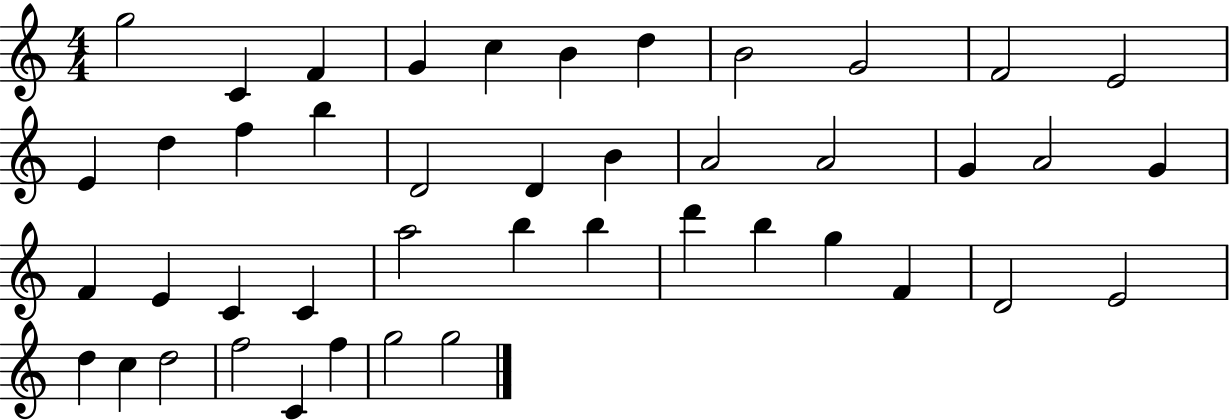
{
  \clef treble
  \numericTimeSignature
  \time 4/4
  \key c \major
  g''2 c'4 f'4 | g'4 c''4 b'4 d''4 | b'2 g'2 | f'2 e'2 | \break e'4 d''4 f''4 b''4 | d'2 d'4 b'4 | a'2 a'2 | g'4 a'2 g'4 | \break f'4 e'4 c'4 c'4 | a''2 b''4 b''4 | d'''4 b''4 g''4 f'4 | d'2 e'2 | \break d''4 c''4 d''2 | f''2 c'4 f''4 | g''2 g''2 | \bar "|."
}